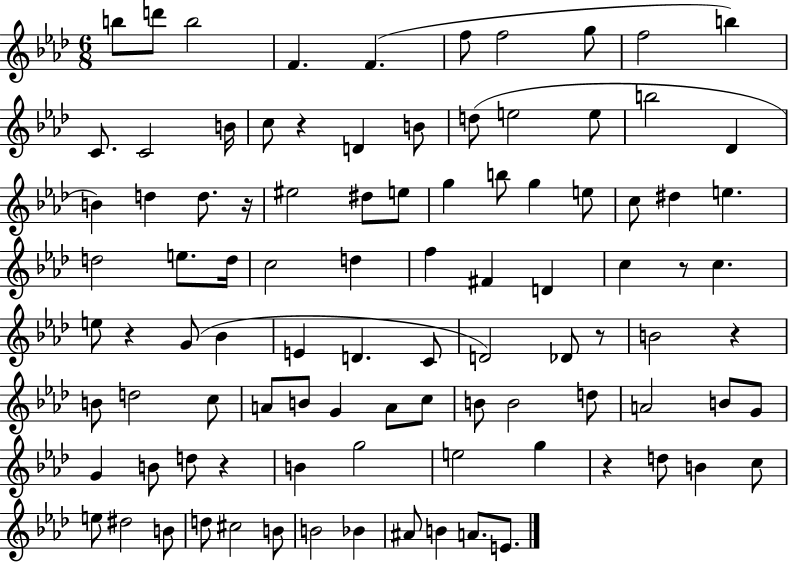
B5/e D6/e B5/h F4/q. F4/q. F5/e F5/h G5/e F5/h B5/q C4/e. C4/h B4/s C5/e R/q D4/q B4/e D5/e E5/h E5/e B5/h Db4/q B4/q D5/q D5/e. R/s E#5/h D#5/e E5/e G5/q B5/e G5/q E5/e C5/e D#5/q E5/q. D5/h E5/e. D5/s C5/h D5/q F5/q F#4/q D4/q C5/q R/e C5/q. E5/e R/q G4/e Bb4/q E4/q D4/q. C4/e D4/h Db4/e R/e B4/h R/q B4/e D5/h C5/e A4/e B4/e G4/q A4/e C5/e B4/e B4/h D5/e A4/h B4/e G4/e G4/q B4/e D5/e R/q B4/q G5/h E5/h G5/q R/q D5/e B4/q C5/e E5/e D#5/h B4/e D5/e C#5/h B4/e B4/h Bb4/q A#4/e B4/q A4/e. E4/e.